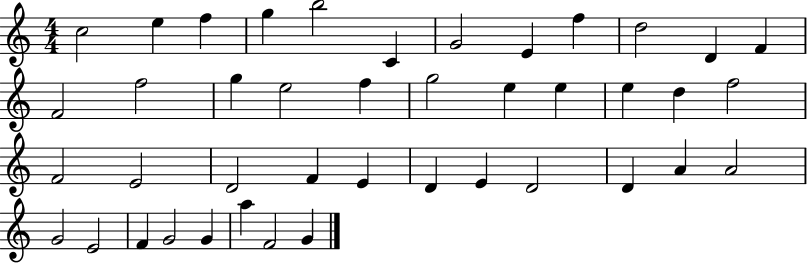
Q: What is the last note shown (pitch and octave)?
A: G4